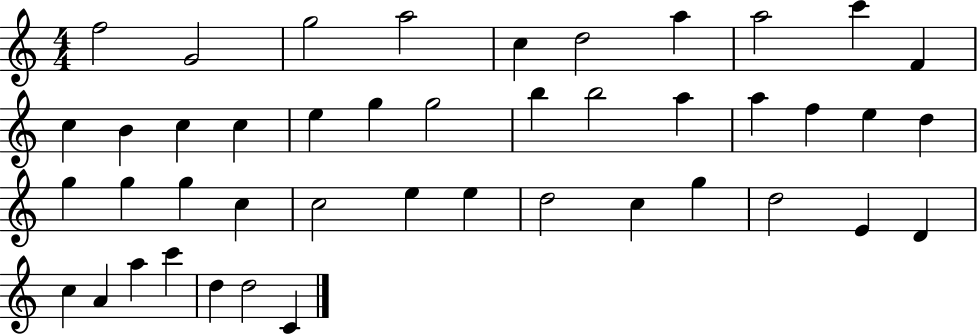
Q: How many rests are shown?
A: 0